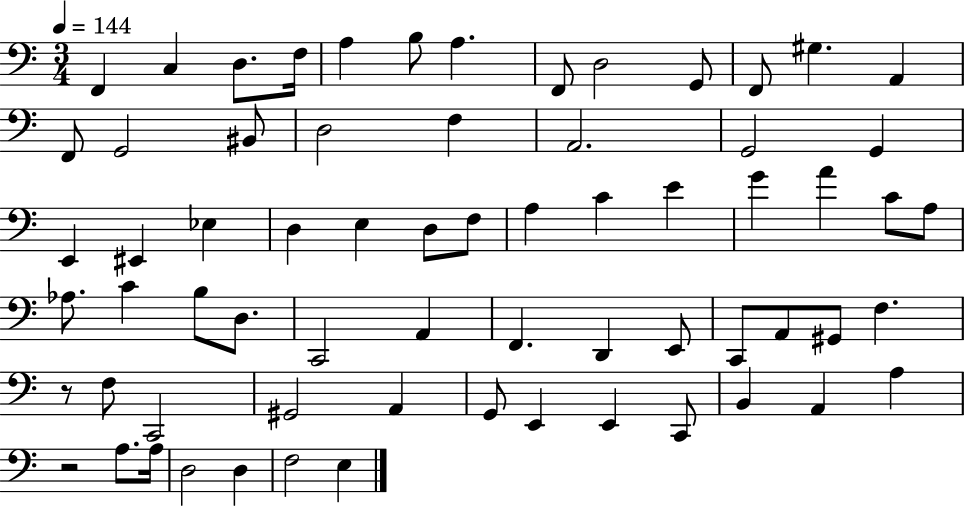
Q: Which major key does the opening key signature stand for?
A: C major